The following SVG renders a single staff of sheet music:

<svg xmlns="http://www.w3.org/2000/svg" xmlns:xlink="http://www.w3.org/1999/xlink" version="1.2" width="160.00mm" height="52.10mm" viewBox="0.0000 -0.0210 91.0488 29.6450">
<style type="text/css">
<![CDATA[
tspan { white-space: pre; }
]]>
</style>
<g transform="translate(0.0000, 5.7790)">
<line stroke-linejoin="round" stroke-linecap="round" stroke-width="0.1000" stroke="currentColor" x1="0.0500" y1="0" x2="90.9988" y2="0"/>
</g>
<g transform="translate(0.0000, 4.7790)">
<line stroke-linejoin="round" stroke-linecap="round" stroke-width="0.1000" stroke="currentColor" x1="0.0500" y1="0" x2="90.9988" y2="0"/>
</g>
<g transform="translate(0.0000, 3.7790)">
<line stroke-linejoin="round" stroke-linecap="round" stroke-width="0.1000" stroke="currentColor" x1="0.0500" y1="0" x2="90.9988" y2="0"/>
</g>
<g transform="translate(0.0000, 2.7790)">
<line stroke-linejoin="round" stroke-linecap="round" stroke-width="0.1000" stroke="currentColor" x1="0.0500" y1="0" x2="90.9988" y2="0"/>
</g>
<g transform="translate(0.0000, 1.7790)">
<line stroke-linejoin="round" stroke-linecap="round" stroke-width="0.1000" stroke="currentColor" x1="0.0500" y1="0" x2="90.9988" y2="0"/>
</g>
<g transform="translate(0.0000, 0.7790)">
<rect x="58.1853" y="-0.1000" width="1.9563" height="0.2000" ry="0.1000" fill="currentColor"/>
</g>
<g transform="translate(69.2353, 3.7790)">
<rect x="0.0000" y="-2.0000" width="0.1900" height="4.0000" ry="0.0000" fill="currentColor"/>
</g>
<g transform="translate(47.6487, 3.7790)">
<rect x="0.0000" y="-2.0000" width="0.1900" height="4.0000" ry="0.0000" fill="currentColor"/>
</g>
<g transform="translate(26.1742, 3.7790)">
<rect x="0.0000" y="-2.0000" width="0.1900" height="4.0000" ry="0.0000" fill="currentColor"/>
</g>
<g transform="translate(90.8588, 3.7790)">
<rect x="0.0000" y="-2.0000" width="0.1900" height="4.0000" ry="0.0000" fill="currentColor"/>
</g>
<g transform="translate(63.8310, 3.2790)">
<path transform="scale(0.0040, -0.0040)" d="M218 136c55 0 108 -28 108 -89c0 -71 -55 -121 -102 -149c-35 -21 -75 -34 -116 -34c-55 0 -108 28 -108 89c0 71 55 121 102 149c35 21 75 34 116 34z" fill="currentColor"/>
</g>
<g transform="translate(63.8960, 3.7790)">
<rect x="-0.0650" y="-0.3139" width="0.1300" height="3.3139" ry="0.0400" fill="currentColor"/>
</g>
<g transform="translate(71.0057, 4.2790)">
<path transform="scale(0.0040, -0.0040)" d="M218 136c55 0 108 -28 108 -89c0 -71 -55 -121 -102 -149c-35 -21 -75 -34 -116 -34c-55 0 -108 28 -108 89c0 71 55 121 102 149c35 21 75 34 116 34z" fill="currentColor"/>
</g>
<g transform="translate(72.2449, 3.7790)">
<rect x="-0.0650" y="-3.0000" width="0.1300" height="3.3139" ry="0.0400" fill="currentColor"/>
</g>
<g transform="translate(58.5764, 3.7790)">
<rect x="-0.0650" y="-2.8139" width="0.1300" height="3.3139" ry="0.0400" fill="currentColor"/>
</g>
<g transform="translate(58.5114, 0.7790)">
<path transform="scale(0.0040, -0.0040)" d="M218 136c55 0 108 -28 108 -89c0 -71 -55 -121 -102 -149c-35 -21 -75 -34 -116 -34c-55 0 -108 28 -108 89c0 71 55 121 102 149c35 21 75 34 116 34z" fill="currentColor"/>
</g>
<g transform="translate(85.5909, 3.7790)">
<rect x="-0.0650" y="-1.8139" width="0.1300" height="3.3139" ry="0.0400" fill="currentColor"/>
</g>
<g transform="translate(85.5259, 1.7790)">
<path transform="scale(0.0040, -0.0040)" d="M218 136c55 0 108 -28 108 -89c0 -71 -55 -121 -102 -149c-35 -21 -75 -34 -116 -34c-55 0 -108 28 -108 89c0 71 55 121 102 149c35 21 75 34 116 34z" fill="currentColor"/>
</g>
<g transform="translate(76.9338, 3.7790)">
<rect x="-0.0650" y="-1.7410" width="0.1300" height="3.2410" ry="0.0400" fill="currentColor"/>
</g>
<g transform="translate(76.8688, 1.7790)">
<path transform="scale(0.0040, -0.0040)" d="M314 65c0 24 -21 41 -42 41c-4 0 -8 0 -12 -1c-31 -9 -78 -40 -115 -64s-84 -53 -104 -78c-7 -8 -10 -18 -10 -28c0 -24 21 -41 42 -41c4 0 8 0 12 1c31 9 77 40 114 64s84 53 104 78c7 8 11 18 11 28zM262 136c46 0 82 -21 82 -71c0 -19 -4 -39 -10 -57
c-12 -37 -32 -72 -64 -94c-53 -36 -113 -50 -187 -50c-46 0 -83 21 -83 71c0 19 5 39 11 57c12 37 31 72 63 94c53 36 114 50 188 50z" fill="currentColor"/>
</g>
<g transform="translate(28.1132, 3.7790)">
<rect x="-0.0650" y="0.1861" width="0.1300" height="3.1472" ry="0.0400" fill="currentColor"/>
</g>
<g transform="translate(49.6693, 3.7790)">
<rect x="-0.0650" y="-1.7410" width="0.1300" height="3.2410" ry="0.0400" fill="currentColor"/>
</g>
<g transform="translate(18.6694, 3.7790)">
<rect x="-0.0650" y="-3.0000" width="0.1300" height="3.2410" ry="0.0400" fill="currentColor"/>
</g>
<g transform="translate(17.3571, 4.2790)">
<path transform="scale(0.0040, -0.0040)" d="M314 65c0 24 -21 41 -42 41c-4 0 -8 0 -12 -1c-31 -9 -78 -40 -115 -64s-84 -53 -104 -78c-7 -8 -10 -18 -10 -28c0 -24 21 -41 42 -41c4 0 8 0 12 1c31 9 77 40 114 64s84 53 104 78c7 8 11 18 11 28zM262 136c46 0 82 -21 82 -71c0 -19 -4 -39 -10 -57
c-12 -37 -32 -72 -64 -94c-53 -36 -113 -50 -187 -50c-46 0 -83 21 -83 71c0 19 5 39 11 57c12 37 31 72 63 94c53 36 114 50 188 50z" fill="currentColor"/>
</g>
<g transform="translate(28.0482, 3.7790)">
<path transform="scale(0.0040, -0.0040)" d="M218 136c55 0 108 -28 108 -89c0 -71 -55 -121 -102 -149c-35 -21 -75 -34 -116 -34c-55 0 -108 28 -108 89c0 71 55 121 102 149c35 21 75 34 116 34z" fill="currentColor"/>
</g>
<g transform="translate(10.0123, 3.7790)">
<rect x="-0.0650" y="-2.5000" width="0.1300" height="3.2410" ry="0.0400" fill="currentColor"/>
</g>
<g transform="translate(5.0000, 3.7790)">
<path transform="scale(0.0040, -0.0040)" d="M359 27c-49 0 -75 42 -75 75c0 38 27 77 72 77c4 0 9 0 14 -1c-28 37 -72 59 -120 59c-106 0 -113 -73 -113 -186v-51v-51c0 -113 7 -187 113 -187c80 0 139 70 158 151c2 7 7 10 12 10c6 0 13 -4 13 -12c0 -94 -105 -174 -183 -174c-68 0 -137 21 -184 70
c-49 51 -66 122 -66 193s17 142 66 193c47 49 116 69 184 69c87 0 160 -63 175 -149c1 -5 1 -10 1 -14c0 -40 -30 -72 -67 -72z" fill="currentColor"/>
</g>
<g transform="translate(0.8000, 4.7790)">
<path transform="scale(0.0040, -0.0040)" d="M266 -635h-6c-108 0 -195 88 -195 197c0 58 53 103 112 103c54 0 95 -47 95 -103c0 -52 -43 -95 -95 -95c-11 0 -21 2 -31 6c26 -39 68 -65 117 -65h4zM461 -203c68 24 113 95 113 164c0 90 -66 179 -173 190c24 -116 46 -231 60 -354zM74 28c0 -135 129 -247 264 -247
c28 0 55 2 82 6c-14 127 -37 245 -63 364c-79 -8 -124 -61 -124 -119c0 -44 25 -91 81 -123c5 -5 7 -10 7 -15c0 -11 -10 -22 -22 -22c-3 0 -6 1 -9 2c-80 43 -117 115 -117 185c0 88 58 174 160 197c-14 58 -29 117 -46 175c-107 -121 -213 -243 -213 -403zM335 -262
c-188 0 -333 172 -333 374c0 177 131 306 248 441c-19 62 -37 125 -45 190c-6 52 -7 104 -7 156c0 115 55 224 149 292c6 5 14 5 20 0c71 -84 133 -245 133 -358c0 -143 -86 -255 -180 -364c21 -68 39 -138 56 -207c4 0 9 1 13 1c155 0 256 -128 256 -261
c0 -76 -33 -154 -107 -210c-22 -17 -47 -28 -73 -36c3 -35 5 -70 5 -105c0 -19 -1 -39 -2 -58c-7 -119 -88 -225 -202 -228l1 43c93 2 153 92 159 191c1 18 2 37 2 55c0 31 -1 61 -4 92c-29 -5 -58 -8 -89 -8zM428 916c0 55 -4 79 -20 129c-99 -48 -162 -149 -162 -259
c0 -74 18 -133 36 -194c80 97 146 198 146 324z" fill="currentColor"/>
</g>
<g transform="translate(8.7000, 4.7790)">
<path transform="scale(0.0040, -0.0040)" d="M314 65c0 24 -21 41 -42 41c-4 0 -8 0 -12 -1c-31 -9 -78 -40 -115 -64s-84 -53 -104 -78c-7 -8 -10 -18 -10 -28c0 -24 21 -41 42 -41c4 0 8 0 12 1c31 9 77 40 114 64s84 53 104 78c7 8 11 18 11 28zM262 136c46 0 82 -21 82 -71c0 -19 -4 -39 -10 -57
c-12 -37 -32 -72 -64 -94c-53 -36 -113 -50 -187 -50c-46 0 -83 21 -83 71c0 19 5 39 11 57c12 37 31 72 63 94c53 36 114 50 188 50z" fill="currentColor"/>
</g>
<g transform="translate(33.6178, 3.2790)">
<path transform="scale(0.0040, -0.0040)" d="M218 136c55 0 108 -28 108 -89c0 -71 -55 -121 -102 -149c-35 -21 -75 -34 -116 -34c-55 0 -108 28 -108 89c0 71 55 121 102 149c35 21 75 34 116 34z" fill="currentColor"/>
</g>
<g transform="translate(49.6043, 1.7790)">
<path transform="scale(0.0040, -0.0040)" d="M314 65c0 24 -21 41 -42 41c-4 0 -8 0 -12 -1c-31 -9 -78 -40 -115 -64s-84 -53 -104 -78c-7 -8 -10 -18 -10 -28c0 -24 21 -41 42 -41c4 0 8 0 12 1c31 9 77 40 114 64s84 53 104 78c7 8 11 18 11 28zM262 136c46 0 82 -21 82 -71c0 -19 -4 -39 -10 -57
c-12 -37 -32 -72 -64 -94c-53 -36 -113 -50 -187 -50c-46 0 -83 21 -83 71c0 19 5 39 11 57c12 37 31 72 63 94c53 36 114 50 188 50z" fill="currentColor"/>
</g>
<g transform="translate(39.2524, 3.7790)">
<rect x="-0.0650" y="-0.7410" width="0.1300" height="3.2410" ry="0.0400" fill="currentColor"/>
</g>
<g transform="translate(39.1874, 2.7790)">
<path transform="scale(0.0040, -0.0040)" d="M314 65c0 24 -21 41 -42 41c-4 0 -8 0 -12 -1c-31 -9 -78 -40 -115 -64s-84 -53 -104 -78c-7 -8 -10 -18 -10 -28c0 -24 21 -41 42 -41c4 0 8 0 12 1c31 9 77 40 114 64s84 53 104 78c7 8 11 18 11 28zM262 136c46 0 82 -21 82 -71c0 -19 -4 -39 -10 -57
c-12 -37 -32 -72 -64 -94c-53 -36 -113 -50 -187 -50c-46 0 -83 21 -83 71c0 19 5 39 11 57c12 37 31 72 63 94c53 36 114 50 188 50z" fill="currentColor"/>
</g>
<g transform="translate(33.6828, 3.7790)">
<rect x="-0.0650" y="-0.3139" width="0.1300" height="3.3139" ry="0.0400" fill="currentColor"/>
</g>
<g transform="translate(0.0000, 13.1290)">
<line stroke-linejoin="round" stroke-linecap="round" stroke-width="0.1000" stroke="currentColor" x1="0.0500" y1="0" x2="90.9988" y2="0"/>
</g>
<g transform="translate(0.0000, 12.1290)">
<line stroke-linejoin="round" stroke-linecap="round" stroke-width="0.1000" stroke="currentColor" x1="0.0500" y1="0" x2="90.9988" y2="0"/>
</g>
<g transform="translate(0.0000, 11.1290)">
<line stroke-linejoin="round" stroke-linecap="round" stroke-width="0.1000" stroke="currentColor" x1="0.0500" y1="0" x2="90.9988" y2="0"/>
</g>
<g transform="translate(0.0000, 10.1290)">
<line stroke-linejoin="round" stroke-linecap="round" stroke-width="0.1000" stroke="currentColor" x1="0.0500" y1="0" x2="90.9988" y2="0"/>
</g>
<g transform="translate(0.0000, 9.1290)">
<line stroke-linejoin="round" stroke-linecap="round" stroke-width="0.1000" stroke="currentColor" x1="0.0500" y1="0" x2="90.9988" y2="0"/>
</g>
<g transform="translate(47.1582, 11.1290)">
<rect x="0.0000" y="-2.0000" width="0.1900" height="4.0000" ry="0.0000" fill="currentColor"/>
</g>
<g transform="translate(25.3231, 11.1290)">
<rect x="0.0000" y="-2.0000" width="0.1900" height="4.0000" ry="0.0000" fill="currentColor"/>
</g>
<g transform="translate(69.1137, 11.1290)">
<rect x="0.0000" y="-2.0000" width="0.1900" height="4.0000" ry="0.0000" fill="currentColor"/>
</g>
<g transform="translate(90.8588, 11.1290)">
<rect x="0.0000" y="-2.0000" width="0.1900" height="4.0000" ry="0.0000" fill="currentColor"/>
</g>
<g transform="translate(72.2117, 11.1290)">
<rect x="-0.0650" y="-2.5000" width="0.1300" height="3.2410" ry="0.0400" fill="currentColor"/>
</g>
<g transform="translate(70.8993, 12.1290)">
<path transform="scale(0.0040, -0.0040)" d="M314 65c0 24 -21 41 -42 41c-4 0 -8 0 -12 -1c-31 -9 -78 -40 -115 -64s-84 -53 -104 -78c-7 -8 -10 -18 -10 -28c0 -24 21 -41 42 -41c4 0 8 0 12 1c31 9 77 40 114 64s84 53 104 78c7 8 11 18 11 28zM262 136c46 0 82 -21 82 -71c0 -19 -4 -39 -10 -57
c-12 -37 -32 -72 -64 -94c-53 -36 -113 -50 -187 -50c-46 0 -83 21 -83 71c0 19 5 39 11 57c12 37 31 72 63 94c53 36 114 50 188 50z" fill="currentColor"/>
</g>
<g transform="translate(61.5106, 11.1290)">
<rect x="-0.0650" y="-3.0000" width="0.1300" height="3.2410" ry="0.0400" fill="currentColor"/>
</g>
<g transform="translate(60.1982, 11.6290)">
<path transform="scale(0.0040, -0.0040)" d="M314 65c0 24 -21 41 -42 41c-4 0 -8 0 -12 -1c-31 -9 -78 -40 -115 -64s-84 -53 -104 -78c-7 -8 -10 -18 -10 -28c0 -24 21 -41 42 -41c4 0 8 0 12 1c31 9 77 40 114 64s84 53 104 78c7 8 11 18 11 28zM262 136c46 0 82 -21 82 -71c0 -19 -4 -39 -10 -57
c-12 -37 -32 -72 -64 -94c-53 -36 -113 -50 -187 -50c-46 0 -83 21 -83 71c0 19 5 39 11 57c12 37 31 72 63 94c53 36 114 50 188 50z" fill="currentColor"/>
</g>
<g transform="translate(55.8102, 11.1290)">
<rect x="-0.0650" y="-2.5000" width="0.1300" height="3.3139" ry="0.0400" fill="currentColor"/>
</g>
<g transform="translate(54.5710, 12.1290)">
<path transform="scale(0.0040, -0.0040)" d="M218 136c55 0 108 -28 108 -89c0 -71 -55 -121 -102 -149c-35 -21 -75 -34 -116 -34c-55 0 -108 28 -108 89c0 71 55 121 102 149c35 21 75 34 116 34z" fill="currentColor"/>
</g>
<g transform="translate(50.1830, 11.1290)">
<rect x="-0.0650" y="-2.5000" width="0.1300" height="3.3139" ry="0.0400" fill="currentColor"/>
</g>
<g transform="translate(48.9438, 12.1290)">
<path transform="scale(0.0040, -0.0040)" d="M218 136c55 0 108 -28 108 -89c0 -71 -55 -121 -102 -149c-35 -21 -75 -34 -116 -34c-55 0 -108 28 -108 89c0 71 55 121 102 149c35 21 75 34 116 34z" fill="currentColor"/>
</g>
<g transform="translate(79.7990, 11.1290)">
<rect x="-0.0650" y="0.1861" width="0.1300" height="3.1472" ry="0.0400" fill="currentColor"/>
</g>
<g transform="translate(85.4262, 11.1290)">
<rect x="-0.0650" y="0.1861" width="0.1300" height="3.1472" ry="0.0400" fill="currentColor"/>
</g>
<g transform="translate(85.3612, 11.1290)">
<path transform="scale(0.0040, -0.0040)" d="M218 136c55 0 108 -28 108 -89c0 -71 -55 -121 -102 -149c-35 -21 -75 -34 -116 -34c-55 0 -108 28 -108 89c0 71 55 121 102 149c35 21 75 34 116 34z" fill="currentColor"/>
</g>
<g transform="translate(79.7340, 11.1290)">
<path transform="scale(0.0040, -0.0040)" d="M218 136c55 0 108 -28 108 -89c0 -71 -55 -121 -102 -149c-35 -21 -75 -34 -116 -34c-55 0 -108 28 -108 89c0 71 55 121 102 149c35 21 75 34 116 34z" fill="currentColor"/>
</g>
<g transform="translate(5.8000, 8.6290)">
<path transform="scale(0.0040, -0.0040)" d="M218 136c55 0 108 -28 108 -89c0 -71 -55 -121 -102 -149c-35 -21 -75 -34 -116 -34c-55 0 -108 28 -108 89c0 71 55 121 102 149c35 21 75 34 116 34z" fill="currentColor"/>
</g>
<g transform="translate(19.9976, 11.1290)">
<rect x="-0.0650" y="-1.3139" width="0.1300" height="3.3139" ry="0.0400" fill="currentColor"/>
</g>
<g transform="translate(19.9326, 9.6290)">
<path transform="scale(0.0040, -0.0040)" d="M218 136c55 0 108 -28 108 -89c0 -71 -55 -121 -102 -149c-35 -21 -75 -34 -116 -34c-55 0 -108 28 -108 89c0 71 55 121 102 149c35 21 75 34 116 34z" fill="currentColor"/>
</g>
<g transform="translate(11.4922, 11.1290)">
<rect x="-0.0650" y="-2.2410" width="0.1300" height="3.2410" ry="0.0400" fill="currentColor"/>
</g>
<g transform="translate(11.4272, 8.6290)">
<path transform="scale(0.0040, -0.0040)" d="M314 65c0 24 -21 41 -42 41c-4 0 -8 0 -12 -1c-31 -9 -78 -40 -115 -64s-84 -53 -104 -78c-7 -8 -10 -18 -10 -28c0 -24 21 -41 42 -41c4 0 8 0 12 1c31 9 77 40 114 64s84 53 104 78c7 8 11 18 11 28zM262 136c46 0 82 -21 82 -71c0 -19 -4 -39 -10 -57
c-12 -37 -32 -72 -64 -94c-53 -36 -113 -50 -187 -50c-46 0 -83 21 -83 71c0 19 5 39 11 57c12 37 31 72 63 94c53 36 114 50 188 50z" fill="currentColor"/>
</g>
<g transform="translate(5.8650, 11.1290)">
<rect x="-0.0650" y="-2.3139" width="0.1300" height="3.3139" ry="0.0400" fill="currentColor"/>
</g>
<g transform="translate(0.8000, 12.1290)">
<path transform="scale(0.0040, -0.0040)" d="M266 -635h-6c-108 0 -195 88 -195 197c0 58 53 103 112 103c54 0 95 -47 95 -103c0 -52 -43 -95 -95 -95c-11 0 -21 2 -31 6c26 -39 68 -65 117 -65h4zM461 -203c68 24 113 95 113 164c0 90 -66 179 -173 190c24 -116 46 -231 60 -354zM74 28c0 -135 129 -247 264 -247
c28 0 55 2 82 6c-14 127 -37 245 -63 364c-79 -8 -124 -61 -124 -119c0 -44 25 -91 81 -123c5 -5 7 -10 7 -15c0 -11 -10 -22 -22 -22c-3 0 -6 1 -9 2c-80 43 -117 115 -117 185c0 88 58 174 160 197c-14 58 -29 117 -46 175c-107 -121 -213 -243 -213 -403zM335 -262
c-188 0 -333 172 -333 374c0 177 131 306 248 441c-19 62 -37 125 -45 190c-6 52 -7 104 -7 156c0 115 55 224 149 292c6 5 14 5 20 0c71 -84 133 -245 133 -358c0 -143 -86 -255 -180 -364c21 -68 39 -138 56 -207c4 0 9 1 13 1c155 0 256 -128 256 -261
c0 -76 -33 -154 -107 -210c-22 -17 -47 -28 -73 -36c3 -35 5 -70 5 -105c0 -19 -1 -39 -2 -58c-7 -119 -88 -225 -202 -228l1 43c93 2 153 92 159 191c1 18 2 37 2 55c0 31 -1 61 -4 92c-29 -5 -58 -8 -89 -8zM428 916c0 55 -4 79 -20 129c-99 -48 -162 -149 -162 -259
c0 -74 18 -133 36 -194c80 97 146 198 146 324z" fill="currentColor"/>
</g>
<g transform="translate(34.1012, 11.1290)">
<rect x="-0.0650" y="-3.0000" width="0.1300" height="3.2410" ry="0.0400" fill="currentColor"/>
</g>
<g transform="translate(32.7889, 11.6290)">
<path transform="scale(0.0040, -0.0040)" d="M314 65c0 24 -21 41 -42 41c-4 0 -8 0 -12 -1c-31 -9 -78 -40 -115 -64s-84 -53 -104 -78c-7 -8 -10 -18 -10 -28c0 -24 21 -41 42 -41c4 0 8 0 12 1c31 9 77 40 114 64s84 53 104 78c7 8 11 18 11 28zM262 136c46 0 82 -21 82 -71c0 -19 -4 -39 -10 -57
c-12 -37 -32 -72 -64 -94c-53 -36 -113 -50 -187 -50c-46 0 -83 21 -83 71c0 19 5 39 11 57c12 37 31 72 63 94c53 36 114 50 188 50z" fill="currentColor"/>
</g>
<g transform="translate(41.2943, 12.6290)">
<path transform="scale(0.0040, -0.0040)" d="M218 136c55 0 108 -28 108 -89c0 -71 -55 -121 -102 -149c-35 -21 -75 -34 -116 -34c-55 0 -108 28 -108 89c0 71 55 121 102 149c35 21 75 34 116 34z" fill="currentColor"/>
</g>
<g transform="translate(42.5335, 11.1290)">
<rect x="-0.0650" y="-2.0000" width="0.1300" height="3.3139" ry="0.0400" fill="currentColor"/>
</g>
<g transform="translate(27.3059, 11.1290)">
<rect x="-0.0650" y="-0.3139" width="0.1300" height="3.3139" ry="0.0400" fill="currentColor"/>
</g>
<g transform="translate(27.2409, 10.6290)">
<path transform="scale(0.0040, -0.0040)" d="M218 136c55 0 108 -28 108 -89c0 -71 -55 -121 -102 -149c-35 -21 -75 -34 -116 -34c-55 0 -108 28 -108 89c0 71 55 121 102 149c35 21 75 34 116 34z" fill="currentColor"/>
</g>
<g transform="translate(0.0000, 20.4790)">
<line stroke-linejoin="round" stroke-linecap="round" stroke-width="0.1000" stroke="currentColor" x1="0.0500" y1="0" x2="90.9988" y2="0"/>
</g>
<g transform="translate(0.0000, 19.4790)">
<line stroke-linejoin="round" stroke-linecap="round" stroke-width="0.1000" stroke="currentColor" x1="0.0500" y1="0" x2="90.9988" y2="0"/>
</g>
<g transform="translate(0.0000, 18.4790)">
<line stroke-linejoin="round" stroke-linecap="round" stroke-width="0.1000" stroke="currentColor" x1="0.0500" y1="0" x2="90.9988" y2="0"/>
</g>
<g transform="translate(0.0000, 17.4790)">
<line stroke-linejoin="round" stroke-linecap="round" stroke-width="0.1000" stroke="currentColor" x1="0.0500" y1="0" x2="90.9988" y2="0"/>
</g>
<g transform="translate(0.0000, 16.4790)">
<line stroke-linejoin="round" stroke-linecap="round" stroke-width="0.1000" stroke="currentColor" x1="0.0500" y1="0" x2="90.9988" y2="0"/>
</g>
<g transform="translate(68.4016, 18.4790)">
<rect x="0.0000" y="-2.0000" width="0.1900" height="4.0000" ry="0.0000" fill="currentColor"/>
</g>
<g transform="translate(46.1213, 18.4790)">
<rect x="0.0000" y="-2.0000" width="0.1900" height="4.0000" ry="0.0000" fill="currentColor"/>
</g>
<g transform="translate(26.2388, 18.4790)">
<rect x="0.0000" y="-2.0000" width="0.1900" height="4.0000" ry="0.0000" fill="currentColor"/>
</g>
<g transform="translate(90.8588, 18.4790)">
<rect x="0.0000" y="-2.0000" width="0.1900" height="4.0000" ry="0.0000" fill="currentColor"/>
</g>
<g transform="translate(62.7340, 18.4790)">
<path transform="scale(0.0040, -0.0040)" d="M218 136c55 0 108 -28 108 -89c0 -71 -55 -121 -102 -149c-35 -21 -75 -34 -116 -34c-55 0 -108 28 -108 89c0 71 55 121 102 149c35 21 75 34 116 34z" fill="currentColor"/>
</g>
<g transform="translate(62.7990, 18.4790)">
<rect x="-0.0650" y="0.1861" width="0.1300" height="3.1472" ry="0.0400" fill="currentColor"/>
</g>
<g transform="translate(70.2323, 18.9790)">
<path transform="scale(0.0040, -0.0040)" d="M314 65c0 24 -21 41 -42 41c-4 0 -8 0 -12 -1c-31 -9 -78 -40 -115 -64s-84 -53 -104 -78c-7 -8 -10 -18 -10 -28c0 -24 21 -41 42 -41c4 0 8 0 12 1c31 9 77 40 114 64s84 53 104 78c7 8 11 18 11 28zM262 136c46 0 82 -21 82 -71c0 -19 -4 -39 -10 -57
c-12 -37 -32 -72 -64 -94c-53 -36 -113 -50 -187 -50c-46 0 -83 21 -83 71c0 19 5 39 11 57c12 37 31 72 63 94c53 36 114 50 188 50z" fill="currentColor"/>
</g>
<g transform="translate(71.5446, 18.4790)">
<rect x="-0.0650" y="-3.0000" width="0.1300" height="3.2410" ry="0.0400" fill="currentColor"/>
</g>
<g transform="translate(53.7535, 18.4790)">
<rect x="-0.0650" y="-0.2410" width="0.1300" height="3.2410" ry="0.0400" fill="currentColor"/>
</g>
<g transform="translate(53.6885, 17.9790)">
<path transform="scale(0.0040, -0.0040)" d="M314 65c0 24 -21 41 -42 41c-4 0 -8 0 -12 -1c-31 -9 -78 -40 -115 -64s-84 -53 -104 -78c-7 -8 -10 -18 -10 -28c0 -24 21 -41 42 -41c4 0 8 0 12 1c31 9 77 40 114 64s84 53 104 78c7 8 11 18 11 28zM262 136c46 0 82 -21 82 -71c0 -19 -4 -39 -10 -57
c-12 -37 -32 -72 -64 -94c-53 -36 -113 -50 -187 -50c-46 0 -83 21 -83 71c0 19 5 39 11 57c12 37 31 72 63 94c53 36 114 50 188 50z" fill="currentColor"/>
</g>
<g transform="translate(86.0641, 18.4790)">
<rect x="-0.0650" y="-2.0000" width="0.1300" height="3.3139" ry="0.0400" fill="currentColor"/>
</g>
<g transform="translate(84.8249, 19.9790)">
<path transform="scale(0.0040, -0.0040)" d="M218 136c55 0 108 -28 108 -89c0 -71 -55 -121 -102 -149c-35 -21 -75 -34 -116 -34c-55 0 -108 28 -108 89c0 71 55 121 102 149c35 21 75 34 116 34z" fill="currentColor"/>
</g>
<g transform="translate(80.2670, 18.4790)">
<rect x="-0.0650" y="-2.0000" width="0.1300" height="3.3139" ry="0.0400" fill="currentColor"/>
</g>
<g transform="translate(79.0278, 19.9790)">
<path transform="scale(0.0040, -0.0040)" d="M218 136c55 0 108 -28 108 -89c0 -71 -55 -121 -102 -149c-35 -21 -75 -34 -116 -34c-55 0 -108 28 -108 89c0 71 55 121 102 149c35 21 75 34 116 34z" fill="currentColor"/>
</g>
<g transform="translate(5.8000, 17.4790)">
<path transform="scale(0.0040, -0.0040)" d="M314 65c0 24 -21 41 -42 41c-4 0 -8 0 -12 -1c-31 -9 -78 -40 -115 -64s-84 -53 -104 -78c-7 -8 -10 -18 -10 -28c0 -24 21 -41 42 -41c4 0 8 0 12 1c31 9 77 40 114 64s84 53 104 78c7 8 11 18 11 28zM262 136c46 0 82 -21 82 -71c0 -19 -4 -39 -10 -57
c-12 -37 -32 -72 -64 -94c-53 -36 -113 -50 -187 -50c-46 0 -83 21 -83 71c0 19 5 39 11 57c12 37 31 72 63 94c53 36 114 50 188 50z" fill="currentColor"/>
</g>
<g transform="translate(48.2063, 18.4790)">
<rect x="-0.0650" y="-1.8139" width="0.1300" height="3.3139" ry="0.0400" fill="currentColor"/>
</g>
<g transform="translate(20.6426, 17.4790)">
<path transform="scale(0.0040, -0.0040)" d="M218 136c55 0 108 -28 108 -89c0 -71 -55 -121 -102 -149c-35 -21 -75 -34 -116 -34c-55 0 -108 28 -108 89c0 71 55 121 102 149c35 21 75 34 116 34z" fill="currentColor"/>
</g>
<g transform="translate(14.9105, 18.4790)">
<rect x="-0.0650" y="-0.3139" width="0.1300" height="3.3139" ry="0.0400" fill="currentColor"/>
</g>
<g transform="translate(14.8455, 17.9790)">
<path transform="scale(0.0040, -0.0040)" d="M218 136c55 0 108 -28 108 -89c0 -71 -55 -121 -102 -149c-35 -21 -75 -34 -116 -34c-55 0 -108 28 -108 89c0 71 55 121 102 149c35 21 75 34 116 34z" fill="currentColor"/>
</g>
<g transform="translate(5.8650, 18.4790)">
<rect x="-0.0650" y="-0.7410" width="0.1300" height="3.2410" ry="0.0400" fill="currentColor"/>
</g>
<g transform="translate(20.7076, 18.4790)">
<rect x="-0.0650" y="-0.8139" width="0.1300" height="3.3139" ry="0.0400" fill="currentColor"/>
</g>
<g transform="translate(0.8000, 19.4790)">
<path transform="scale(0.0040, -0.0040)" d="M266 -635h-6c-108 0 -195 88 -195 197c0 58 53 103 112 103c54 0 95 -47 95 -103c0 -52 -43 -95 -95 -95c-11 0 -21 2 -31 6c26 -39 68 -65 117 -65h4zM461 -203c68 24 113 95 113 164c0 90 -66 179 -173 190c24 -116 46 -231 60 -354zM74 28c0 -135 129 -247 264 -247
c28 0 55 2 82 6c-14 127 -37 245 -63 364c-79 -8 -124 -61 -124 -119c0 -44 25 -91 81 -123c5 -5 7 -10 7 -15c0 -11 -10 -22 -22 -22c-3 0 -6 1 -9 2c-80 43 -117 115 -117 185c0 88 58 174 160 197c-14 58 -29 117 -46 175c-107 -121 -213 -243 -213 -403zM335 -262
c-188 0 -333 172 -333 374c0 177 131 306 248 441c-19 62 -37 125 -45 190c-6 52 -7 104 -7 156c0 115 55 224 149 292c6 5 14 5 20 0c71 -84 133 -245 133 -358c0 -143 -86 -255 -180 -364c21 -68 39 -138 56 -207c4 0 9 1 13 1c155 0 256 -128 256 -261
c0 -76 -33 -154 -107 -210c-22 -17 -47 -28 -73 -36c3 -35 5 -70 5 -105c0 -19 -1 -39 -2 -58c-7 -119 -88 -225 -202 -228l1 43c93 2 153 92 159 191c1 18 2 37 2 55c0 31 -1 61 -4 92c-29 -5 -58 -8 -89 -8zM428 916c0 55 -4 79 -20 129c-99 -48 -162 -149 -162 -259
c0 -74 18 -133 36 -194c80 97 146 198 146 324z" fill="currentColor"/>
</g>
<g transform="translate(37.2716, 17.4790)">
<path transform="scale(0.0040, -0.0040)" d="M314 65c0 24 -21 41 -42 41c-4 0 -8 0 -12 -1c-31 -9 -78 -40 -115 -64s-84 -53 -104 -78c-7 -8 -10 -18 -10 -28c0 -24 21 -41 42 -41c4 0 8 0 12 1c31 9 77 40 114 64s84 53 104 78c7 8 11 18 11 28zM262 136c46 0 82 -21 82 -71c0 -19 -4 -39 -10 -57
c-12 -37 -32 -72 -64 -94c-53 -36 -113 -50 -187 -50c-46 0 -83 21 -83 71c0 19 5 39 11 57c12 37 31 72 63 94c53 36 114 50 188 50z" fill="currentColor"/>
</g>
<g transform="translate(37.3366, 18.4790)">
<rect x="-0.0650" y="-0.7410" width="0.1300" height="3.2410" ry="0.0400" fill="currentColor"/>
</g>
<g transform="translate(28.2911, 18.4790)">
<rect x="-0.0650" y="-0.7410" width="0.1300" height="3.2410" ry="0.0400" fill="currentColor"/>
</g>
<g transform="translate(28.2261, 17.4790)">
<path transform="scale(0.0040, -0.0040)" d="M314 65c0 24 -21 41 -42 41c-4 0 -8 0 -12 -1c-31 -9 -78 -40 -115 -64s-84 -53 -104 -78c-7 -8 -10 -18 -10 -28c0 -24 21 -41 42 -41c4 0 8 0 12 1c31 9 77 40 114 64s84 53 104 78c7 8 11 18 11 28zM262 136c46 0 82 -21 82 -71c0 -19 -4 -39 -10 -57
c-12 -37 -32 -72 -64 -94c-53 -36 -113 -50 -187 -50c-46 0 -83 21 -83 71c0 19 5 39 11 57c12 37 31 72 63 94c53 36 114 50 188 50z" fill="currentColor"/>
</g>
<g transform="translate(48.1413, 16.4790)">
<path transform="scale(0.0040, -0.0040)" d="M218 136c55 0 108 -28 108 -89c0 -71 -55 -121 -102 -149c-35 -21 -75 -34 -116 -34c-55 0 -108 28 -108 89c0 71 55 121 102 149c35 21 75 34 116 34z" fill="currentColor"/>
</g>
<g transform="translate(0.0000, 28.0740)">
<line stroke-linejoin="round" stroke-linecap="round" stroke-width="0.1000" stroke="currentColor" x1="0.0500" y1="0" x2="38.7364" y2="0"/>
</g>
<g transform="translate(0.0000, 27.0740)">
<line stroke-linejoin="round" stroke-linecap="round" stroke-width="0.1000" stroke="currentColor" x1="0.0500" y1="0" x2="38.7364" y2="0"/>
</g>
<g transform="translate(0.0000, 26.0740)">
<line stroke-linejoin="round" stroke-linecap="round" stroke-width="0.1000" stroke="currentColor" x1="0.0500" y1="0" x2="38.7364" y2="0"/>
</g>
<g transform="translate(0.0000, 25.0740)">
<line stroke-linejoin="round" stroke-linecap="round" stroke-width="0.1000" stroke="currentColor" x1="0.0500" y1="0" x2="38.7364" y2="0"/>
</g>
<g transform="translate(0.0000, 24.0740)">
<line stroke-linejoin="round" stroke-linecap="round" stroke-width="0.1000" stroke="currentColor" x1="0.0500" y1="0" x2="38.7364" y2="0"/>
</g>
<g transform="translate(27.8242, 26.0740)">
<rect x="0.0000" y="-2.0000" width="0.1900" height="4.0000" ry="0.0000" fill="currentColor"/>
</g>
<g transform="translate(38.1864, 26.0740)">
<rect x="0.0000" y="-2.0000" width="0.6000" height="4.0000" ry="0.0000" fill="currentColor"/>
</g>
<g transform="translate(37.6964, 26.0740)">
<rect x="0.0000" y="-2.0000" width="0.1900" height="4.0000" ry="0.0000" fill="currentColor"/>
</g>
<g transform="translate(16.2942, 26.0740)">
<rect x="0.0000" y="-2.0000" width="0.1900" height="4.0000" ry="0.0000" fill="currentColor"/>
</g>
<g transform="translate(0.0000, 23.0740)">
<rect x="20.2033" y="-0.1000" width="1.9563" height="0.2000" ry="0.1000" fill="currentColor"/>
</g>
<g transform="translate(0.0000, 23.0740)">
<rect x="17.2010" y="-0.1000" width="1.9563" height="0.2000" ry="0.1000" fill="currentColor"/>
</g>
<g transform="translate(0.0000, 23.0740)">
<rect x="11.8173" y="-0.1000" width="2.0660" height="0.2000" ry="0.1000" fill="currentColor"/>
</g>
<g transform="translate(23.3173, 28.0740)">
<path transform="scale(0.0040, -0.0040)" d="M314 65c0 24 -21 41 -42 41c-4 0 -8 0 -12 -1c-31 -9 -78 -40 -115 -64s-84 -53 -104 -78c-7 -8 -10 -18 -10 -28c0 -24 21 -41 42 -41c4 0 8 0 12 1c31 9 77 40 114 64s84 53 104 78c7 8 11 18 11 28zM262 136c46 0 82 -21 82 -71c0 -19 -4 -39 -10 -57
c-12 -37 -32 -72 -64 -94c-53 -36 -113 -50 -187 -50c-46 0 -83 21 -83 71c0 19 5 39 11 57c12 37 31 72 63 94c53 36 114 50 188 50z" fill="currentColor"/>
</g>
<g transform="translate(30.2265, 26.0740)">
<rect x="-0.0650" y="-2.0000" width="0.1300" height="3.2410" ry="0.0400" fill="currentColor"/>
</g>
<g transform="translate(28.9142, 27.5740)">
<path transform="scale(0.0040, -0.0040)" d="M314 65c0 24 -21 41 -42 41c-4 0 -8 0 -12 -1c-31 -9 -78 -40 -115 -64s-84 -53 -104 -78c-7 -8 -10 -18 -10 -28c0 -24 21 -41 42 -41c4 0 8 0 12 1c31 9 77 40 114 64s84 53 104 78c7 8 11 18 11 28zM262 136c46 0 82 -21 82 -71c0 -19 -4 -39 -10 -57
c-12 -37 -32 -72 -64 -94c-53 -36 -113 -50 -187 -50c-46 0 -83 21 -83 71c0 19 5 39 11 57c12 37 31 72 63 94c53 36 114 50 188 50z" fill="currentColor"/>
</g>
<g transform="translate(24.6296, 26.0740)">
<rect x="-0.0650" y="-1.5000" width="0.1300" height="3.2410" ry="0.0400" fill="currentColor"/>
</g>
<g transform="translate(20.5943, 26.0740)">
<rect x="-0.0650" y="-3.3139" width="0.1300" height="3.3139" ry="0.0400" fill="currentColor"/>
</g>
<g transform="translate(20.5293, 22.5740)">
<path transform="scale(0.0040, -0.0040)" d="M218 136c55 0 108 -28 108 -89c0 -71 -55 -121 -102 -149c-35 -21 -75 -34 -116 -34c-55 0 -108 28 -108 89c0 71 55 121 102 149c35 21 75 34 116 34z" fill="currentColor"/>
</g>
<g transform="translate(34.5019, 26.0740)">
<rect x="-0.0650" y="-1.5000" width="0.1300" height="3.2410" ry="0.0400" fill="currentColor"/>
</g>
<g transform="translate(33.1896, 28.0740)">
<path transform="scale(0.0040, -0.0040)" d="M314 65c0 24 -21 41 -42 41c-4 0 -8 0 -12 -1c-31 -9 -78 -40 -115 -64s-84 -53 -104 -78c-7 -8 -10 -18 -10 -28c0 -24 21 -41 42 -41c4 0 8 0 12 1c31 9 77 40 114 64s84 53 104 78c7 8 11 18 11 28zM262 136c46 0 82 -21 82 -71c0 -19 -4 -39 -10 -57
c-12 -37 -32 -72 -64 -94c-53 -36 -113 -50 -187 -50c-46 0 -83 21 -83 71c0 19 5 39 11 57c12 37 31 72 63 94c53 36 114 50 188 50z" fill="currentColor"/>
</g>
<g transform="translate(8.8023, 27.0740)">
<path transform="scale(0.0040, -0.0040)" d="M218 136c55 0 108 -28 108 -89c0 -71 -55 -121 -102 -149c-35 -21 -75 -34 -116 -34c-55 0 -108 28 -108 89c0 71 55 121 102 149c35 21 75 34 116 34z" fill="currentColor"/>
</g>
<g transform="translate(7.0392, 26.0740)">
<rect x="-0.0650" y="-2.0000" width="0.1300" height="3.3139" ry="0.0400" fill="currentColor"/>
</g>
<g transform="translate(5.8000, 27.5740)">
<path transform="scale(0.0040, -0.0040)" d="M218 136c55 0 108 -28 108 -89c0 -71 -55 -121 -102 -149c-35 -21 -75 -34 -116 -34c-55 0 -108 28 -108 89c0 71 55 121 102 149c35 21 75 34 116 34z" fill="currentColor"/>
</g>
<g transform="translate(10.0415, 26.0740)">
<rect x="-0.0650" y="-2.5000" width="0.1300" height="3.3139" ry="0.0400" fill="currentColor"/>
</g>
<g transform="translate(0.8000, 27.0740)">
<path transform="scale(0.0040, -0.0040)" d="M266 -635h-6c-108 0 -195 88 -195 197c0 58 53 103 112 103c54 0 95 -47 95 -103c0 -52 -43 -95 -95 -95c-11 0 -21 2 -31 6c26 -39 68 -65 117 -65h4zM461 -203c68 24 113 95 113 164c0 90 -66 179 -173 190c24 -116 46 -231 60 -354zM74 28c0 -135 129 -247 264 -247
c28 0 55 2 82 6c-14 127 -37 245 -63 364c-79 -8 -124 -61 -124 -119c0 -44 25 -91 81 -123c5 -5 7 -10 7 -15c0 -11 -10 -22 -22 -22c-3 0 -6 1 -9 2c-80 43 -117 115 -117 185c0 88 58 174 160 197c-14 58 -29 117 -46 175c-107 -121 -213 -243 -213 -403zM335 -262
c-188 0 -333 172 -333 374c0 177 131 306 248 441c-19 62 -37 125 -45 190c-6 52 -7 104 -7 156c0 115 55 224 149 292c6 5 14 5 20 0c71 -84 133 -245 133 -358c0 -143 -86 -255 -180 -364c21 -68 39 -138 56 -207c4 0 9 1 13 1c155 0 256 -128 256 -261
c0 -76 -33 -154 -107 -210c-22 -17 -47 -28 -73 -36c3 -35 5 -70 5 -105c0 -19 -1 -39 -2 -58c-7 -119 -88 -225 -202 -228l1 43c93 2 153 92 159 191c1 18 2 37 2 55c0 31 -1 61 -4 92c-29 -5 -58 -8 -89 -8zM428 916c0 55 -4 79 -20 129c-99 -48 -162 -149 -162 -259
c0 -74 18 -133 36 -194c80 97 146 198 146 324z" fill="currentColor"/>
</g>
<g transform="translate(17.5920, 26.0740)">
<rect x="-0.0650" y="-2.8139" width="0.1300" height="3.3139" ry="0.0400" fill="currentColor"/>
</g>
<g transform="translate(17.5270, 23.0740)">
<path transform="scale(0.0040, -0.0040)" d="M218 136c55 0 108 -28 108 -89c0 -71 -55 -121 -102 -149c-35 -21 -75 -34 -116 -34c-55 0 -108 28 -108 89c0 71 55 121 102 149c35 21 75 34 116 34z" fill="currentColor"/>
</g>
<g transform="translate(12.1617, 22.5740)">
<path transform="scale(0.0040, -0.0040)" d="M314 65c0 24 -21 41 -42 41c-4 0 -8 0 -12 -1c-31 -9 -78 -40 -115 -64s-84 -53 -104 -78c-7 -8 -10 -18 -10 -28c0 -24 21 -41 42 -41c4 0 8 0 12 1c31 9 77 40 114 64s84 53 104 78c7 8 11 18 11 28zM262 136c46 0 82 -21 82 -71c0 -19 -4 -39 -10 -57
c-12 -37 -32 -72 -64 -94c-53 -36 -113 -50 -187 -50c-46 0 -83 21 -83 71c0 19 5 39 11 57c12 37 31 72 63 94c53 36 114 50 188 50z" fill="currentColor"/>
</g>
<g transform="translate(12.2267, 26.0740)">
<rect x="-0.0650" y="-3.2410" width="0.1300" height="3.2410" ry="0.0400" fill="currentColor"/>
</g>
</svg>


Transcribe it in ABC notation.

X:1
T:
M:C
L:1/8
K:C
G4 A4 | B2 c2 d4 | f4 a2 c2 | A2 f4 f2 |
g2 g4 e2 | c2 A4 F2 | G2 G2 A4 | G4 B2 B2 |
d4 c2 d2 | d4 d4 | f2 c4 B2 | A4 F2 F2 |
F2 G2 b4 | a2 b2 E4 | F4 E4 |]